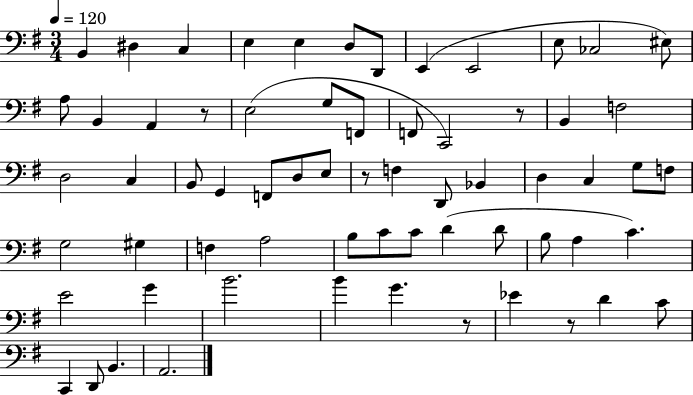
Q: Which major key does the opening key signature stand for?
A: G major